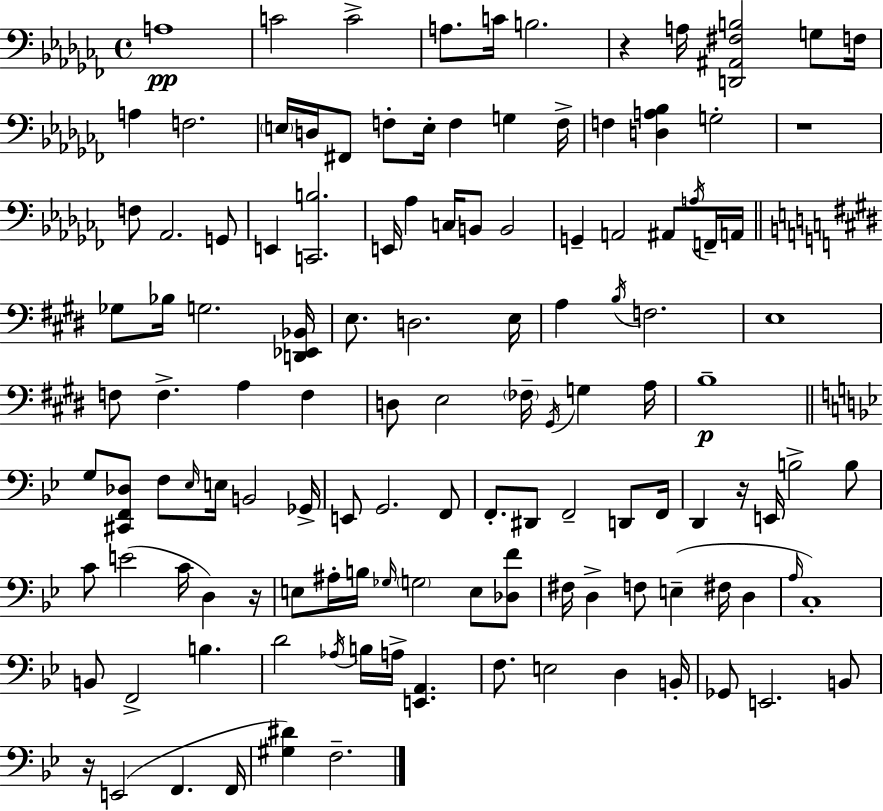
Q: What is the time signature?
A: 4/4